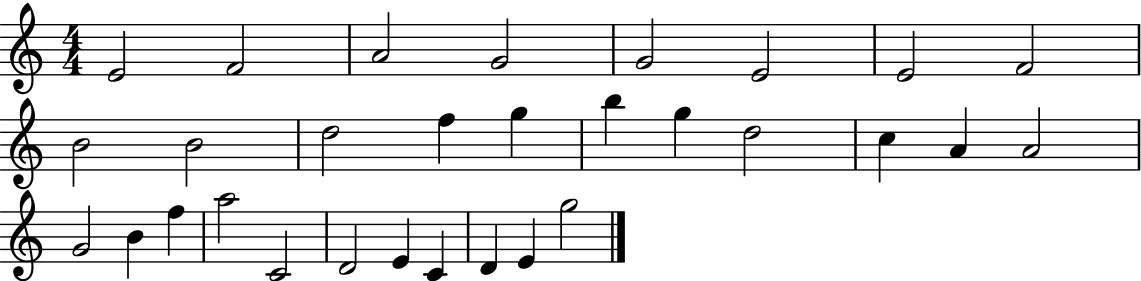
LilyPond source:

{
  \clef treble
  \numericTimeSignature
  \time 4/4
  \key c \major
  e'2 f'2 | a'2 g'2 | g'2 e'2 | e'2 f'2 | \break b'2 b'2 | d''2 f''4 g''4 | b''4 g''4 d''2 | c''4 a'4 a'2 | \break g'2 b'4 f''4 | a''2 c'2 | d'2 e'4 c'4 | d'4 e'4 g''2 | \break \bar "|."
}